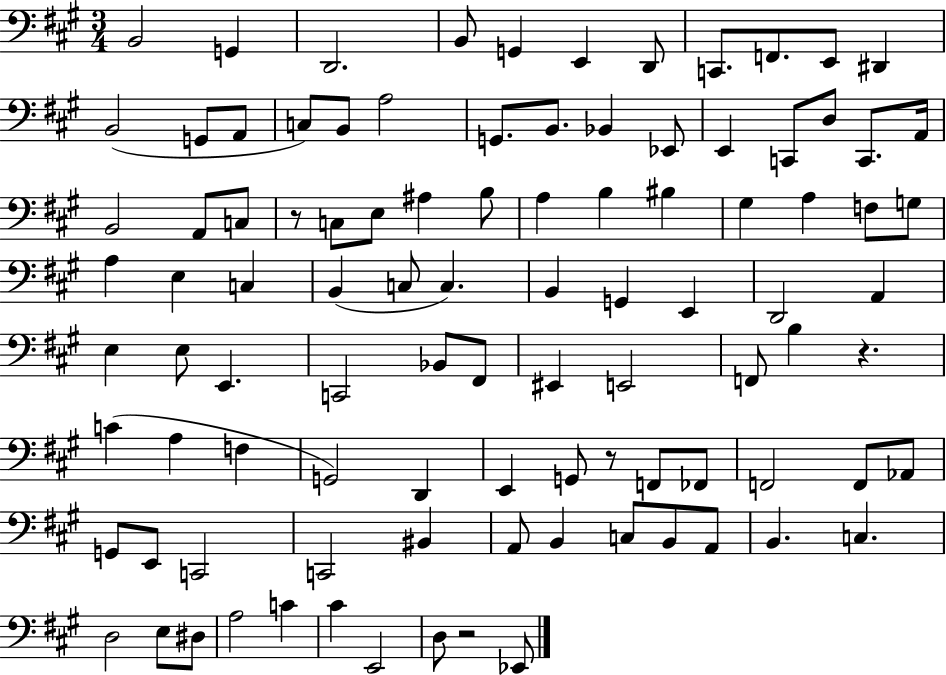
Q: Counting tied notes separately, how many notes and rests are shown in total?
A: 98